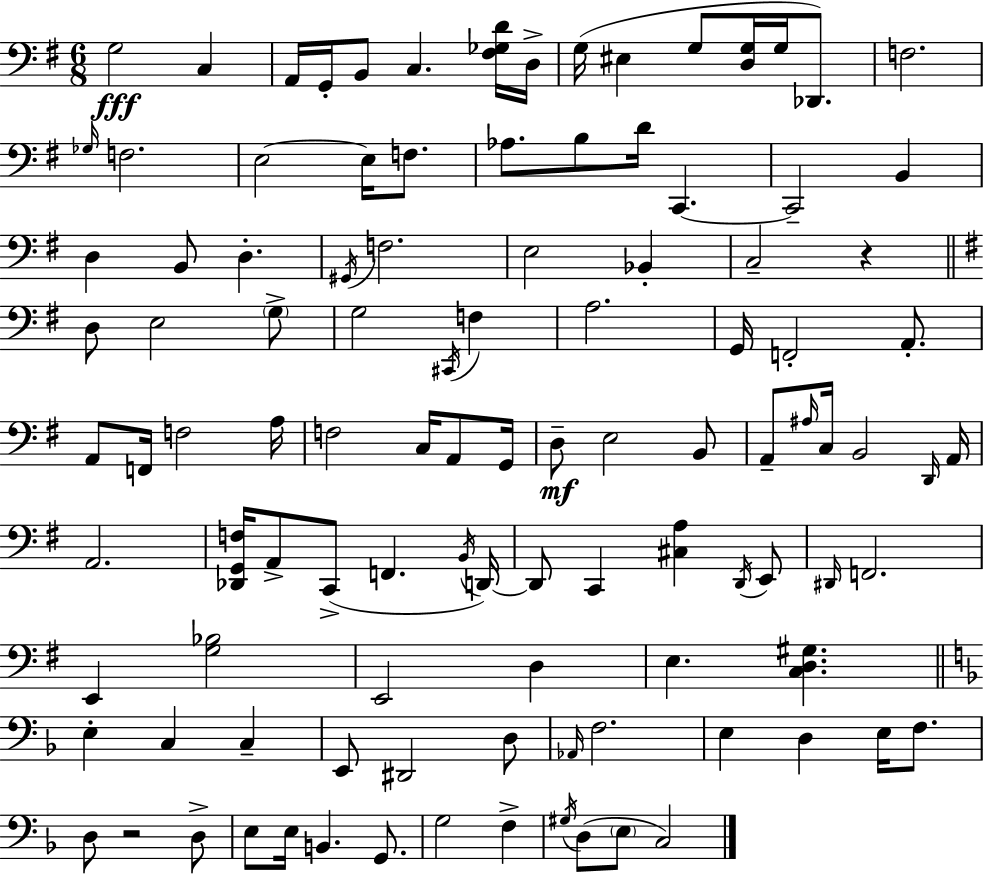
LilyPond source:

{
  \clef bass
  \numericTimeSignature
  \time 6/8
  \key g \major
  g2\fff c4 | a,16 g,16-. b,8 c4. <fis ges d'>16 d16-> | g16( eis4 g8 <d g>16 g16 des,8.) | f2. | \break \grace { ges16 } f2. | e2~ e16 f8. | aes8. b8 d'16 c,4.~ | c,2-- b,4 | \break d4 b,8 d4.-. | \acciaccatura { gis,16 } f2. | e2 bes,4-. | c2-- r4 | \break \bar "||" \break \key e \minor d8 e2 \parenthesize g8-> | g2 \acciaccatura { cis,16 } f4 | a2. | g,16 f,2-. a,8.-. | \break a,8 f,16 f2 a16 | f2 c16 a,8 g,16 | d8--\mf e2 b,8 | a,8-- \grace { ais16 } c16 b,2 \grace { d,16 } a,16 | \break a,2. | <des, g, f>16 a,8-> c,8->( f,4. \acciaccatura { b,16 } d,16~) | d,8 c,4 <cis a>4 \acciaccatura { d,16 } e,8 | \grace { dis,16 } f,2. | \break e,4 <g bes>2 | e,2 d4 | e4. <c d gis>4. | \bar "||" \break \key d \minor e4-. c4 c4-- | e,8 dis,2 d8 | \grace { aes,16 } f2. | e4 d4 e16 f8. | \break d8 r2 d8-> | e8 e16 b,4. g,8. | g2 f4-> | \acciaccatura { gis16 }( d8 \parenthesize e8 c2) | \break \bar "|."
}